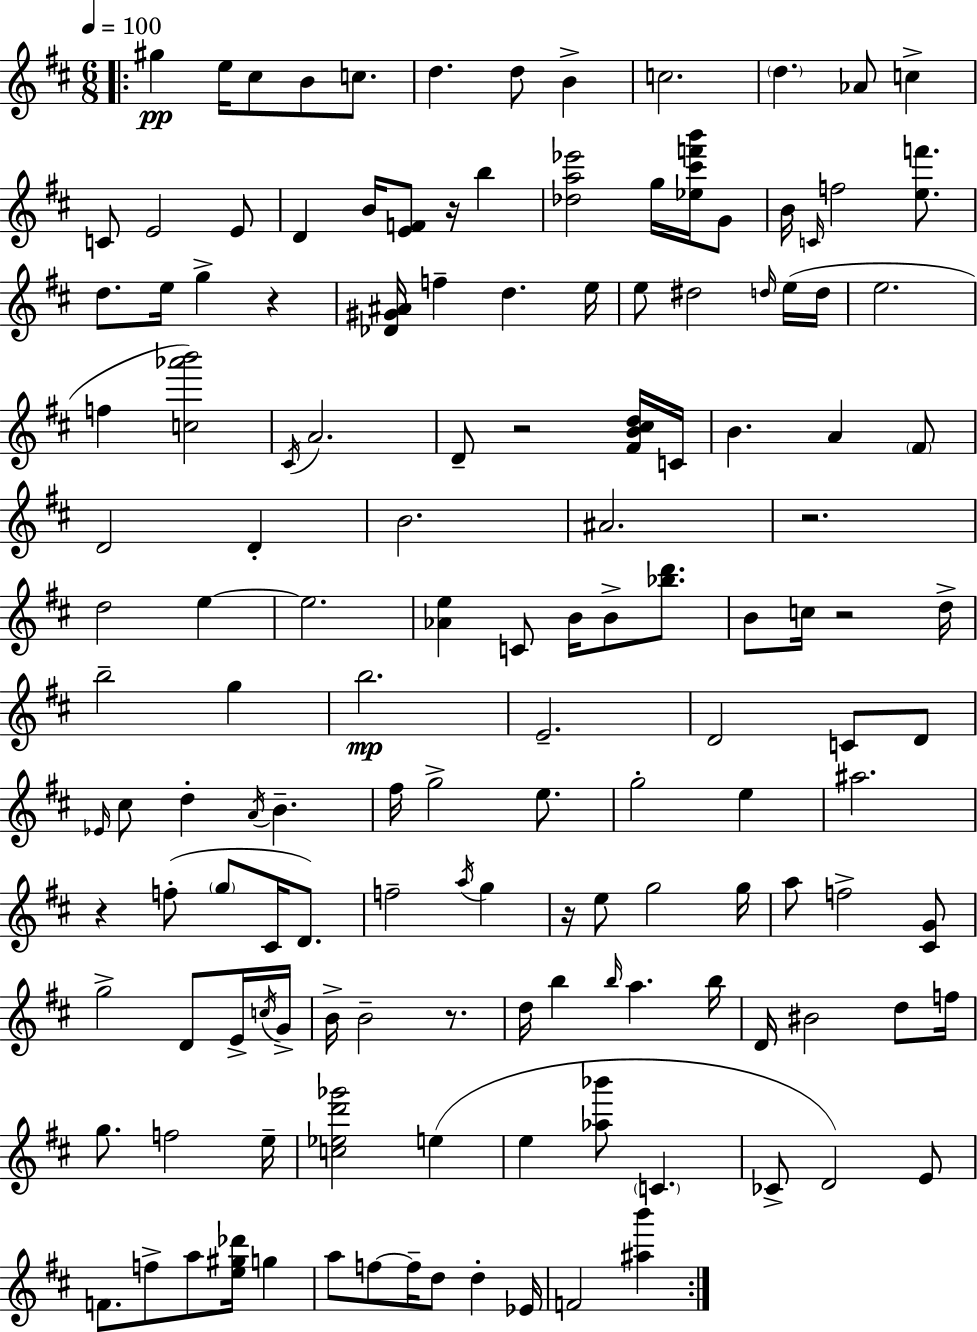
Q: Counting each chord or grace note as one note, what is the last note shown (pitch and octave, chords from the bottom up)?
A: [A#5,B6]